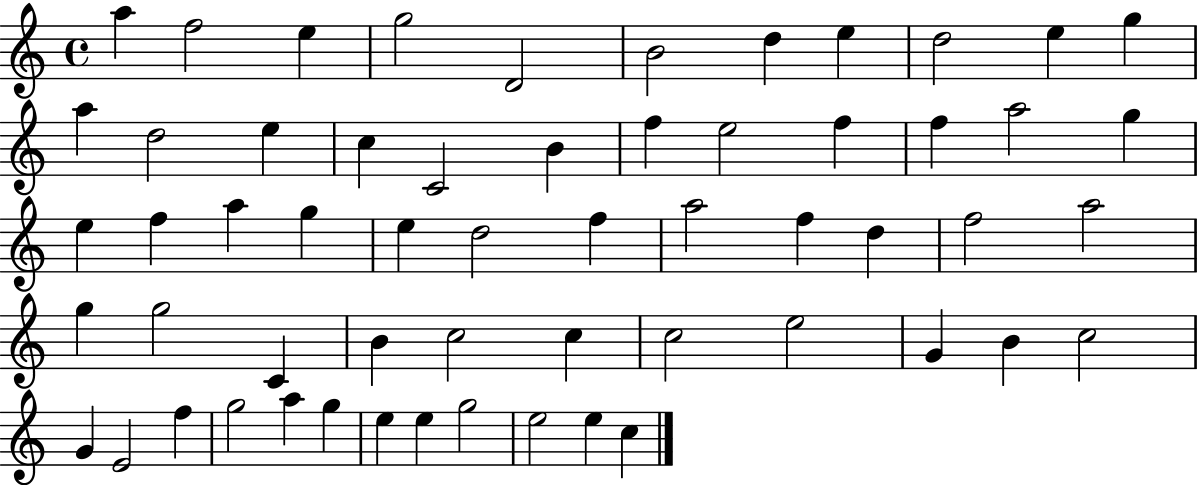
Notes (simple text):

A5/q F5/h E5/q G5/h D4/h B4/h D5/q E5/q D5/h E5/q G5/q A5/q D5/h E5/q C5/q C4/h B4/q F5/q E5/h F5/q F5/q A5/h G5/q E5/q F5/q A5/q G5/q E5/q D5/h F5/q A5/h F5/q D5/q F5/h A5/h G5/q G5/h C4/q B4/q C5/h C5/q C5/h E5/h G4/q B4/q C5/h G4/q E4/h F5/q G5/h A5/q G5/q E5/q E5/q G5/h E5/h E5/q C5/q